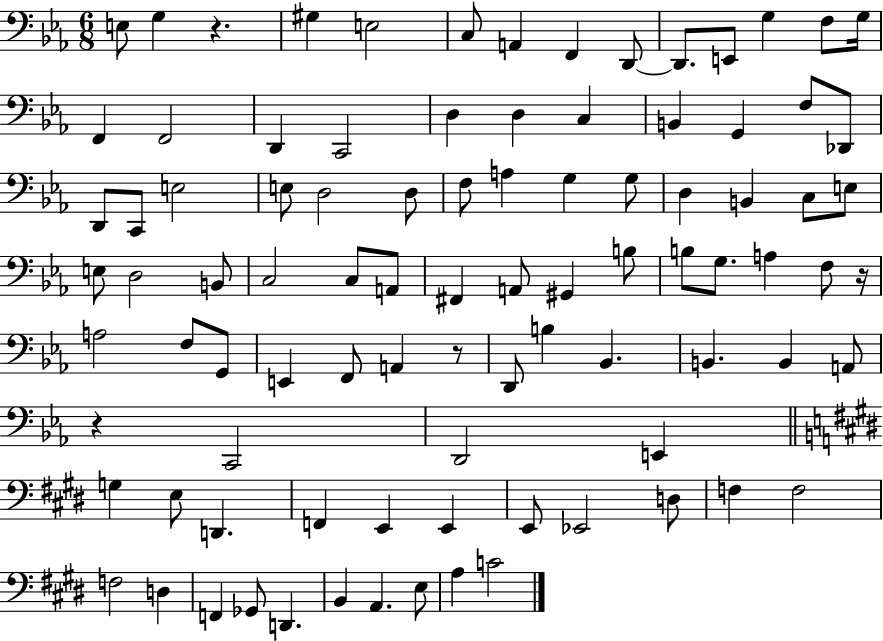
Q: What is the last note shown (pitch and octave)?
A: C4